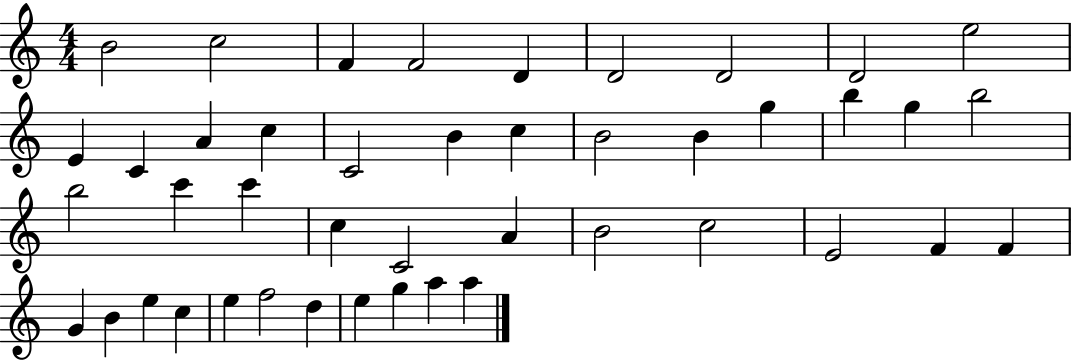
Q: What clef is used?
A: treble